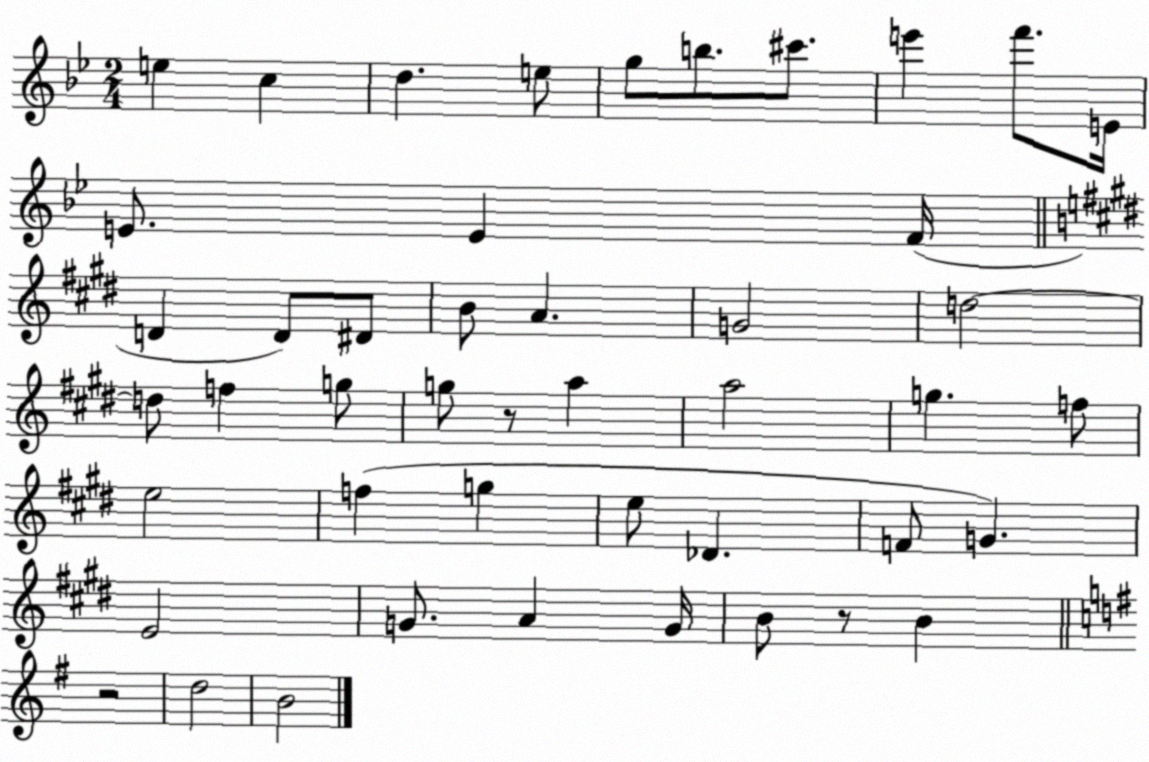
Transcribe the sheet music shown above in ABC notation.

X:1
T:
M:2/4
L:1/8
K:Bb
=e2 c2 | d3 =e | g =b3/2 ^c'3/2 | =e'2 f'3/2 =E/2 |
=E3/2 =E2 (F/2 ||
K:E
=D2 =D) ^D | B A3 | =G4 | =d4- |
=d =f2 =g | =g z a2 | a4 | =g3 =f |
e4 | (=f2 =g2 | e _D3 | =F =G3) |
E4 | =G3/2 A2 =G/2 | B z B2 ||
K:Em
z4 | d4 | B4 |]